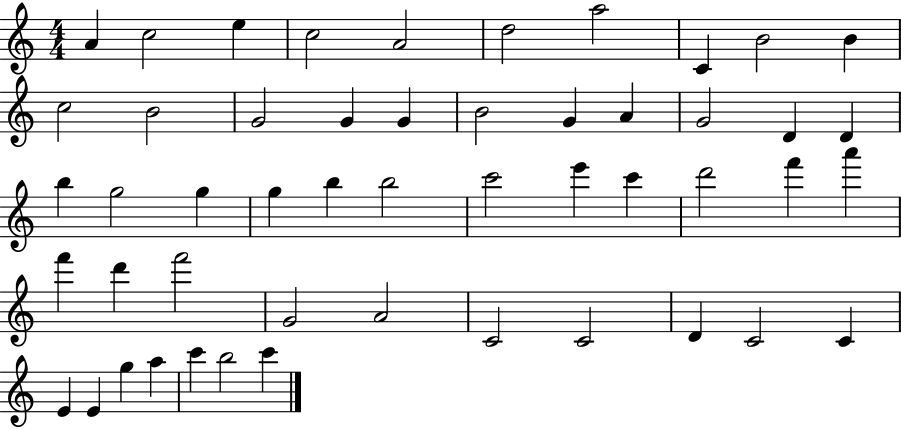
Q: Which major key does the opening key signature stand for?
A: C major